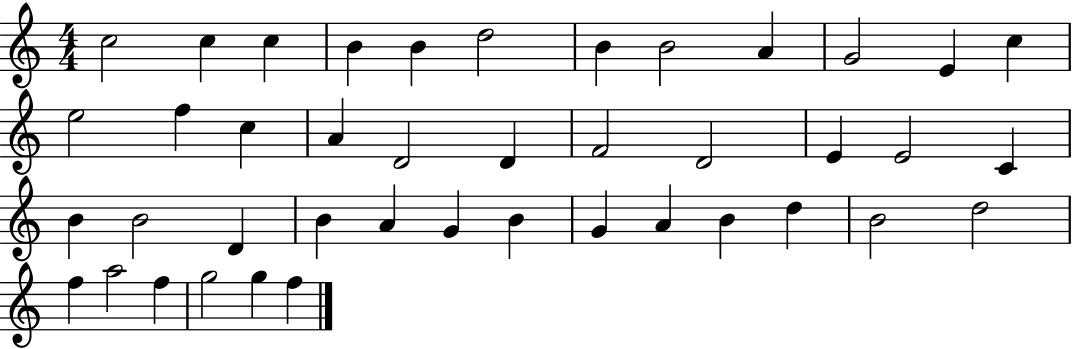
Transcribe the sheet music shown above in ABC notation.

X:1
T:
M:4/4
L:1/8
K:C
c4 c2 c2 | B2 B2 d4 | B2 B4 A2 | G4 E2 c2 |
e4 f2 c2 | A2 D4 D2 | F4 D4 | E2 E4 C2 |
B2 B4 D2 | B2 A2 G2 B2 | G2 A2 B2 d2 | B4 d4 |
f2 a4 f2 | g4 g2 f2 |]